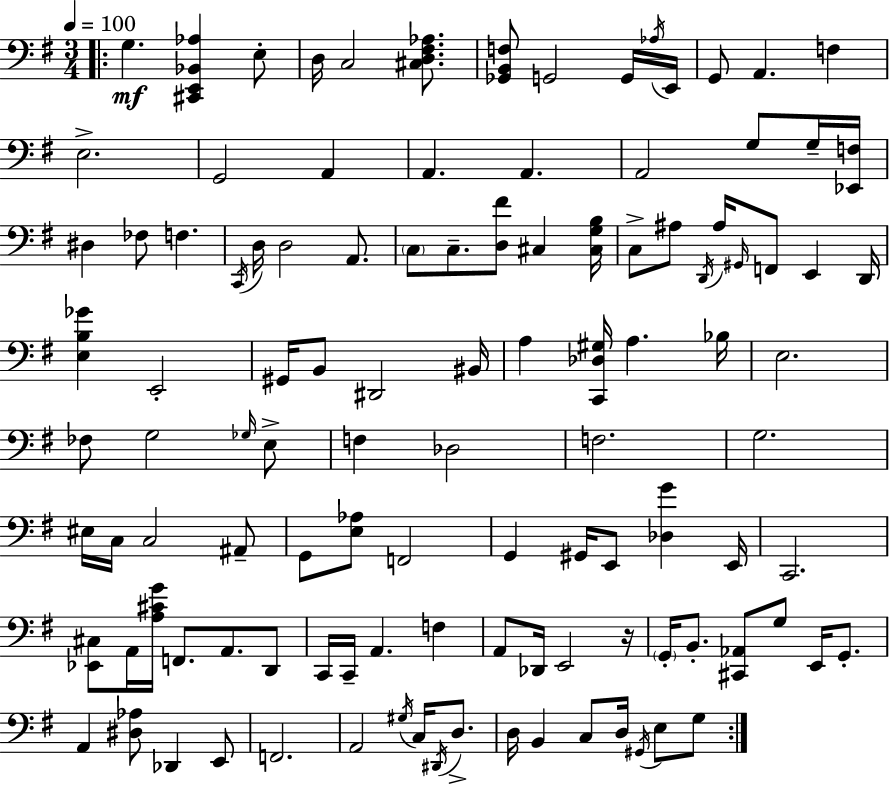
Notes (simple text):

G3/q. [C#2,E2,Bb2,Ab3]/q E3/e D3/s C3/h [C#3,D3,F#3,Ab3]/e. [Gb2,B2,F3]/e G2/h G2/s {Ab3/s} E2/s G2/e A2/q. F3/q E3/h. G2/h A2/q A2/q. A2/q. A2/h G3/e G3/s [Eb2,F3]/s D#3/q Fb3/e F3/q. {C2/s} D3/s D3/h A2/e. C3/e C3/e. [D3,F#4]/e C#3/q [C#3,G3,B3]/s C3/e A#3/e {D2/s} A#3/s {G#2/s} F2/e E2/q D2/s [E3,B3,Gb4]/q E2/h G#2/s B2/e D#2/h B#2/s A3/q [C2,Db3,G#3]/s A3/q. Bb3/s E3/h. Fb3/e G3/h {Gb3/s} E3/e F3/q Db3/h F3/h. G3/h. E#3/s C3/s C3/h A#2/e G2/e [E3,Ab3]/e F2/h G2/q G#2/s E2/e [Db3,G4]/q E2/s C2/h. [Eb2,C#3]/e A2/s [A3,C#4,G4]/s F2/e. A2/e. D2/e C2/s C2/s A2/q. F3/q A2/e Db2/s E2/h R/s G2/s B2/e. [C#2,Ab2]/e G3/e E2/s G2/e. A2/q [D#3,Ab3]/e Db2/q E2/e F2/h. A2/h {G#3/s} C3/s {D#2/s} D3/e. D3/s B2/q C3/e D3/s {G#2/s} E3/e G3/e